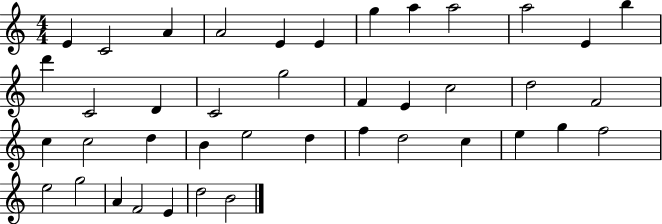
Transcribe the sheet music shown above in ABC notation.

X:1
T:
M:4/4
L:1/8
K:C
E2 C4 A2 | A4 E2 E2 | g2 a2 a4 | a4 E2 b2 |
d'2 C4 D2 | C4 g4 | F2 E2 c4 | d4 F4 |
c2 c4 d2 | B2 e4 d2 | f2 d4 c2 | e2 g2 f4 |
e4 g4 | A2 F4 E2 | d4 B4 |]